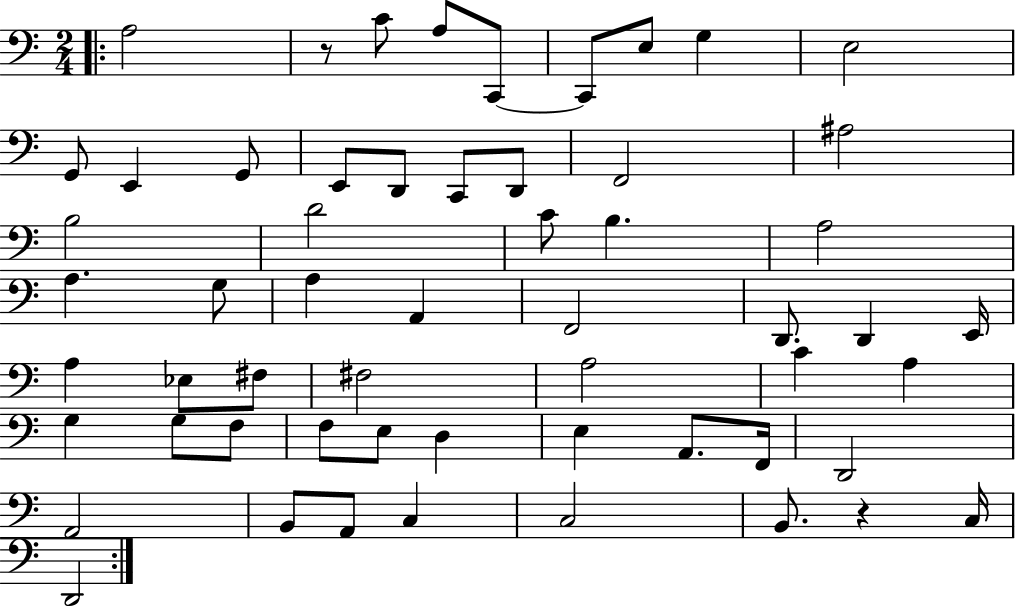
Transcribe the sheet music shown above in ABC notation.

X:1
T:
M:2/4
L:1/8
K:C clef=bass
|: A,4 | z C A, C,,- | C,, E, G,2 | E,4 |
G,, E,,2 G,, | E,, D,, C,, D,, | F,,4 | ^A,4 |
B,4 | D4 | C B,3 | A,4 |
A,3 G, | A,2 A,,2 | F,,4 | D,,3/2 D,,2 E,,/2 |
A,2 _E, ^F, | ^F,4 | A,4 | C2 A,2 |
G,2 G, F, | F, E, D,2 | E,2 A,,3/2 F,,/2 | D,,4 |
A,,4 | B,, A,, C,2 | C,4 | B,,3/2 z2 C,/2 |
D,,4 :|